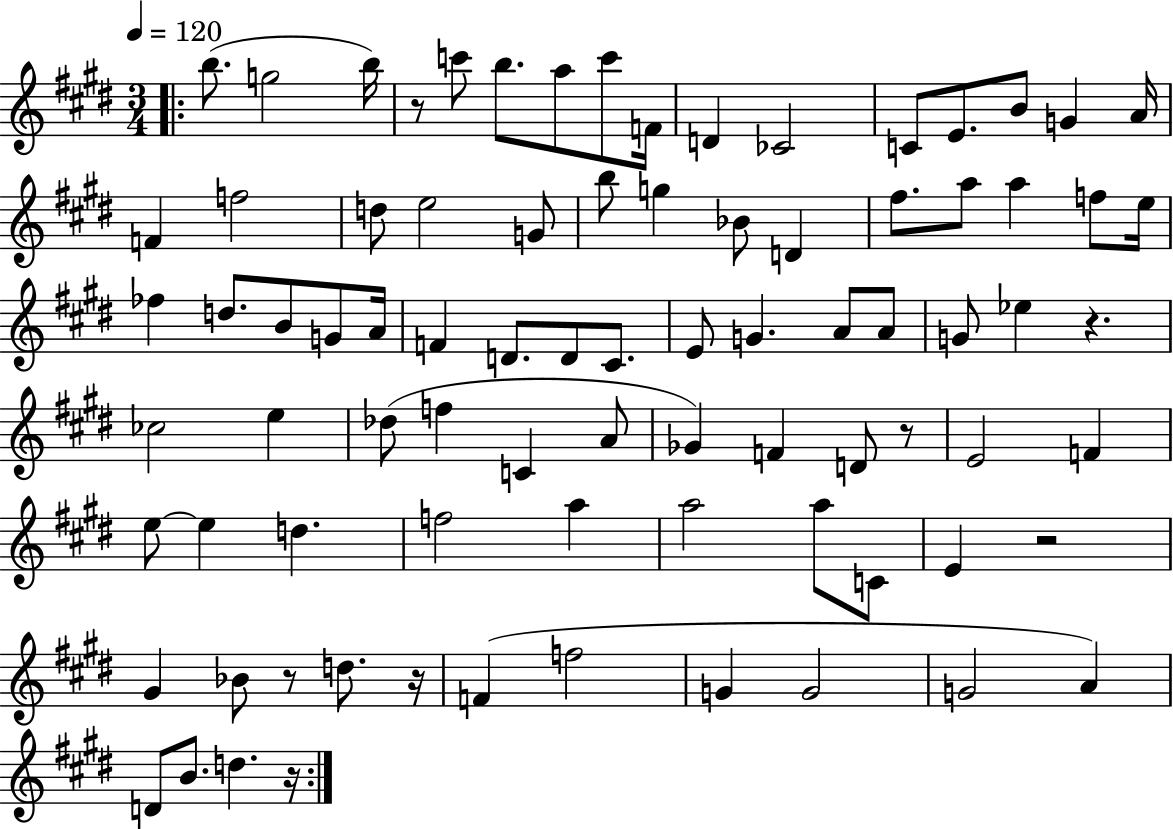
X:1
T:
M:3/4
L:1/8
Q:1/4=120
K:E
|: (b3/2 =g4 b/2) | z =c' b3/2 a =c' =F/2 | =D2 _C4 | =C E3/2 B =G2 A/2 |
=F2 =f4 | =d e4 =G | b =g2 _B =D2 | f3/2 a a2 =f e/2 |
_f2 =d3/2 B =G A/2 | =F2 =D3/2 =D C3/2 | E =G3 A A | =G _e2 z3 |
_c4 e2 | (_d =f2 =C2 A | _G2) =F2 =D z | E4 =F2 |
e- e2 =d3 | =f4 a2 | a4 a =C | E2 z4 |
G2 _B z =d3/2 z/2 | (=F2 =f4 | =G2 =G4 | =G4 A2) |
=D B3/2 =d3 z/2 :|